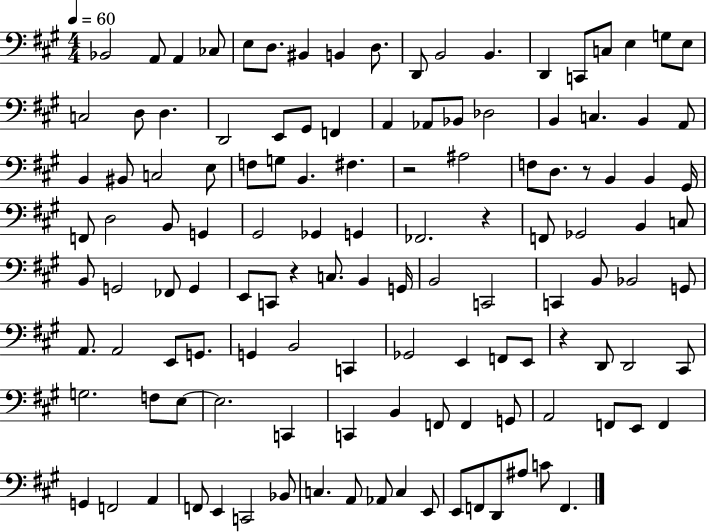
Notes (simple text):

Bb2/h A2/e A2/q Cb3/e E3/e D3/e. B#2/q B2/q D3/e. D2/e B2/h B2/q. D2/q C2/e C3/e E3/q G3/e E3/e C3/h D3/e D3/q. D2/h E2/e G#2/e F2/q A2/q Ab2/e Bb2/e Db3/h B2/q C3/q. B2/q A2/e B2/q B#2/e C3/h E3/e F3/e G3/e B2/q. F#3/q. R/h A#3/h F3/e D3/e. R/e B2/q B2/q G#2/s F2/e D3/h B2/e G2/q G#2/h Gb2/q G2/q Fb2/h. R/q F2/e Gb2/h B2/q C3/e B2/e G2/h Fb2/e G2/q E2/e C2/e R/q C3/e. B2/q G2/s B2/h C2/h C2/q B2/e Bb2/h G2/e A2/e. A2/h E2/e G2/e. G2/q B2/h C2/q Gb2/h E2/q F2/e E2/e R/q D2/e D2/h C#2/e G3/h. F3/e E3/e E3/h. C2/q C2/q B2/q F2/e F2/q G2/e A2/h F2/e E2/e F2/q G2/q F2/h A2/q F2/e E2/q C2/h Bb2/e C3/q. A2/e Ab2/e C3/q E2/e E2/e F2/e D2/e A#3/e C4/e F2/q.